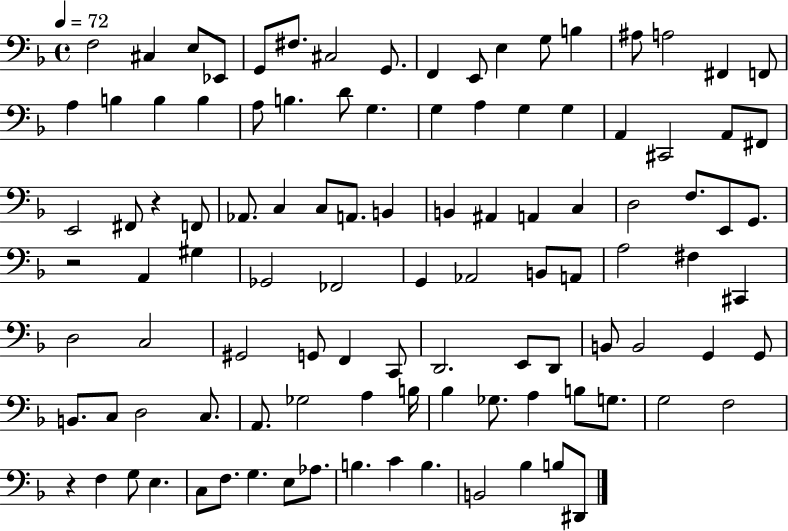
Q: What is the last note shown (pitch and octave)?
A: D#2